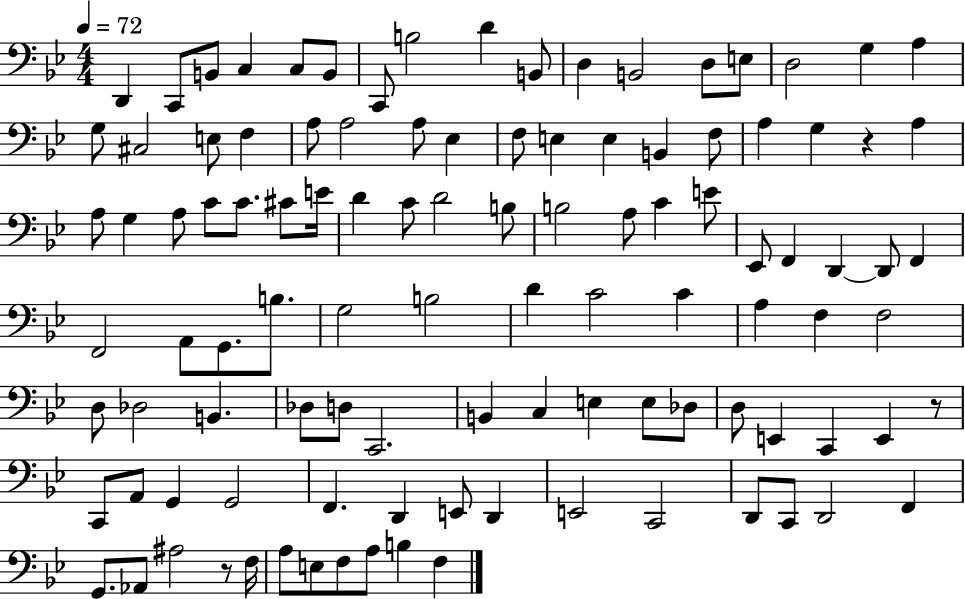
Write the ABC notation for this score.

X:1
T:
M:4/4
L:1/8
Q:1/4=72
K:Bb clef=bass
D,,2 C,, =B,, C,2 C, =B,, | C,, =B,4 D2 =B,, | D,2 =B,,4 D, =E, | D,4 G,2 A,2 |
G, ^C,4 =E, F,2 | A, A,4 A, E,2 | F, =E,2 =E,2 =B,,2 F, | A,2 G,2 z2 A,2 |
A, G,2 A, C C3/2 ^C =E/2 | D2 C D4 =B, | =B,4 A, C2 =E | E,, F,,2 D,,2- D,, F,,2 |
F,,4 A,, G,,3/2 =B,3/2 | G,4 =B,4 | D2 C4 C2 | A,2 F,2 F,4 |
D, _D,4 =B,,3 | _D, =D, C,,6 | =B,,2 C,2 =E,2 =E, _D, | D, =E,,2 C,,2 =E,,2 z |
C,, A,, G,,2 G,,4 | F,,3 D,,2 =E,, D,,2 | =E,,4 C,,4 | D,, C,, D,,4 F,,2 |
G,,3/2 _A,, ^A,4 z F,/2 | A, =E, F, A, =B,2 F,2 |]